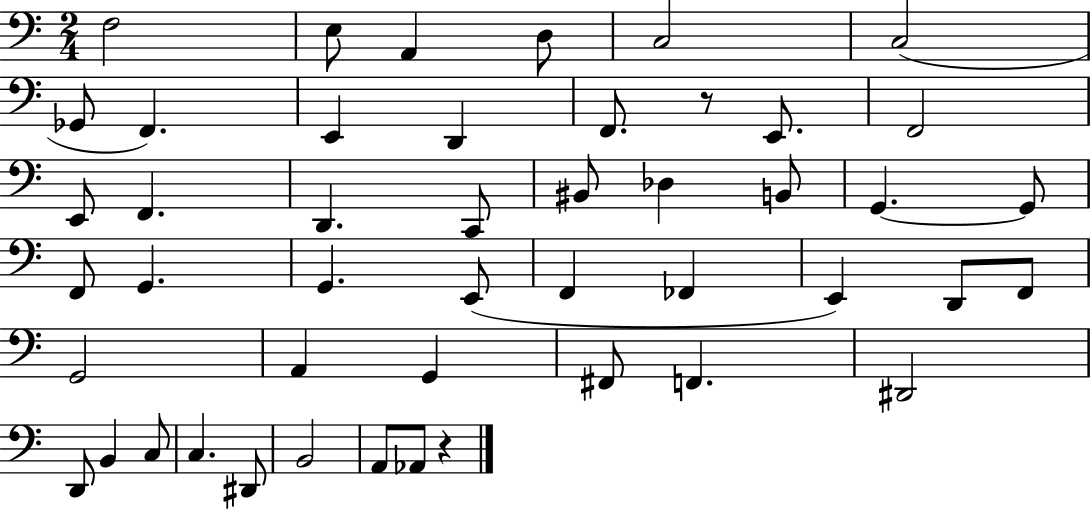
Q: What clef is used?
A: bass